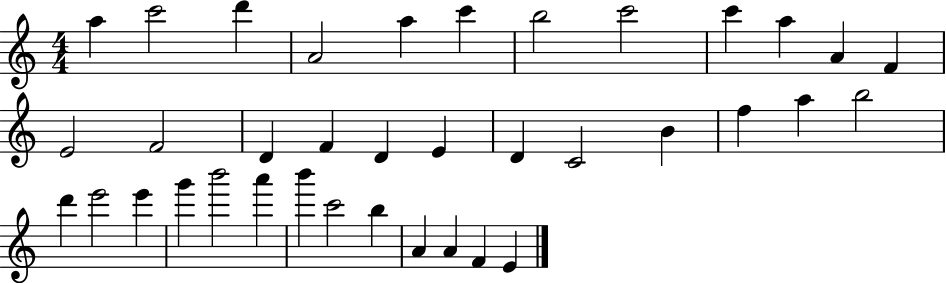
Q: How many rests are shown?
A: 0